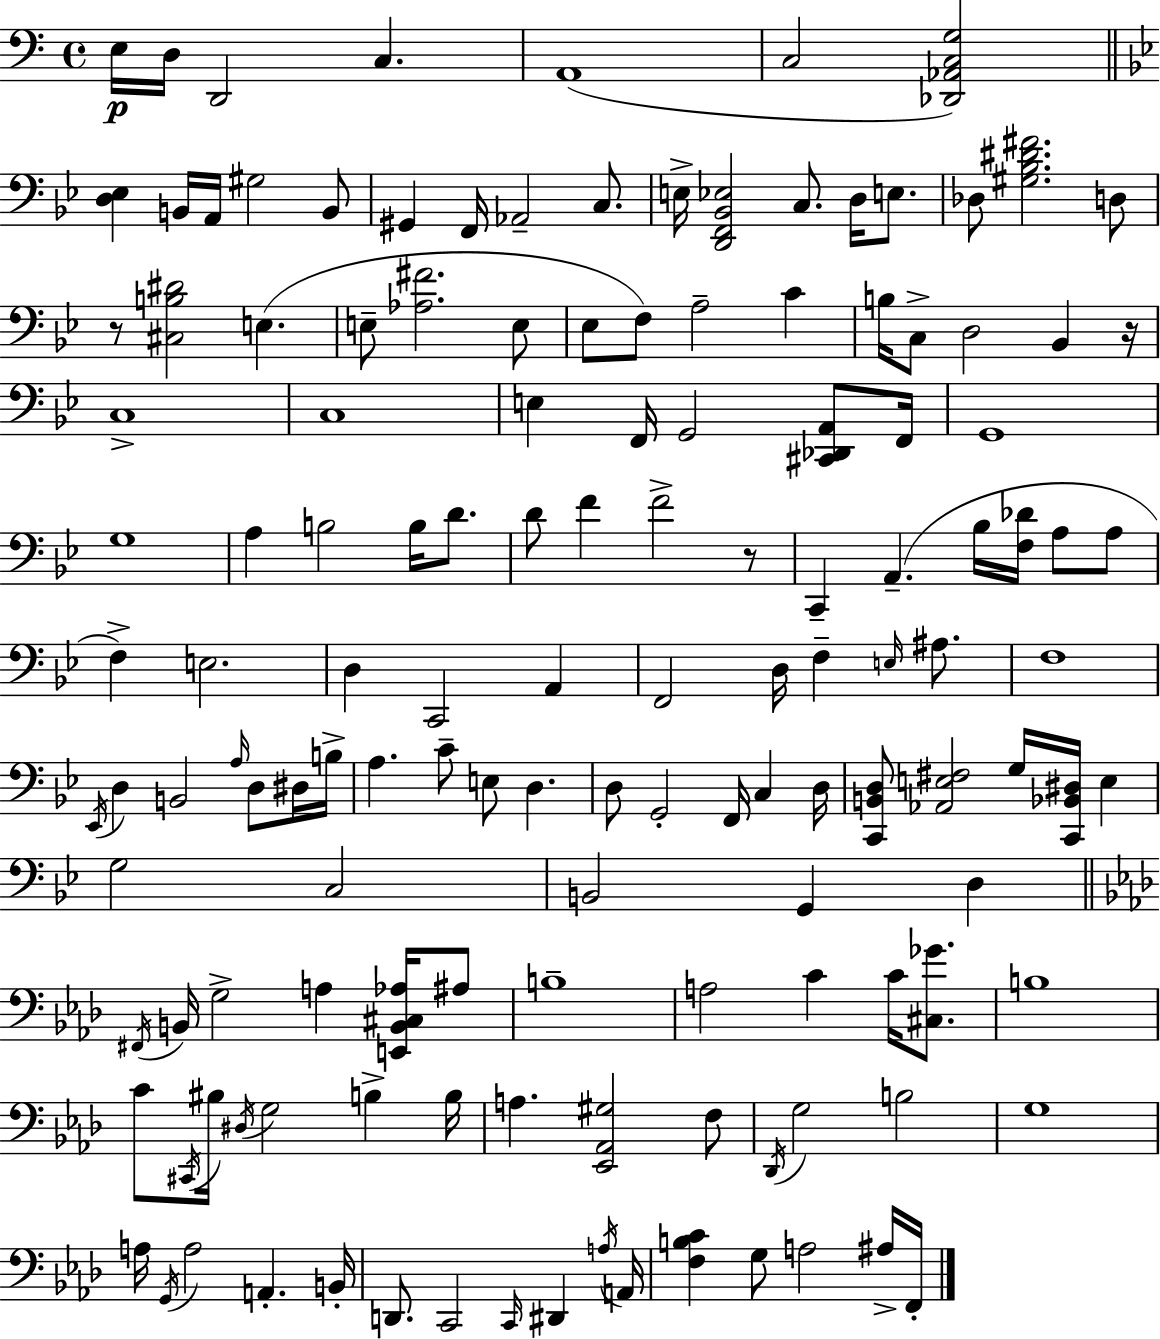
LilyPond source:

{
  \clef bass
  \time 4/4
  \defaultTimeSignature
  \key a \minor
  e16\p d16 d,2 c4. | a,1( | c2 <des, aes, c g>2) | \bar "||" \break \key bes \major <d ees>4 b,16 a,16 gis2 b,8 | gis,4 f,16 aes,2-- c8. | e16-> <d, f, bes, ees>2 c8. d16 e8. | des8 <gis bes dis' fis'>2. d8 | \break r8 <cis b dis'>2 e4.( | e8-- <aes fis'>2. e8 | ees8 f8) a2-- c'4 | b16 c8-> d2 bes,4 r16 | \break c1-> | c1 | e4 f,16 g,2 <cis, des, a,>8 f,16 | g,1 | \break g1 | a4 b2 b16 d'8. | d'8 f'4 f'2-> r8 | c,4-- a,4.--( bes16 <f des'>16 a8 a8 | \break f4->) e2. | d4 c,2 a,4 | f,2 d16 f4-- \grace { e16 } ais8. | f1 | \break \acciaccatura { ees,16 } d4 b,2 \grace { a16 } d8 dis16 b16-> | a4. c'8-- e8 d4. | d8 g,2-. f,16 c4 d16 | <c, b, d>8 <aes, e fis>2 g16 <c, bes, dis>16 e4 | \break g2 c2 | b,2 g,4 d4 | \bar "||" \break \key f \minor \acciaccatura { fis,16 } b,16 g2-> a4 <e, b, cis aes>16 ais8 | b1-- | a2 c'4 c'16 <cis ges'>8. | b1 | \break c'8 \acciaccatura { cis,16 } bis16 \acciaccatura { dis16 } g2 b4-> b16 | a4. <ees, aes, gis>2 f8 | \acciaccatura { des,16 } g2 b2 | g1 | \break a16 \acciaccatura { g,16 } a2 a,4.-. b,16-. | d,8. c,2 \grace { c,16 } dis,4 \acciaccatura { a16 } a,16 | <f b c'>4 g8 a2 ais16-> f,16-. | \bar "|."
}